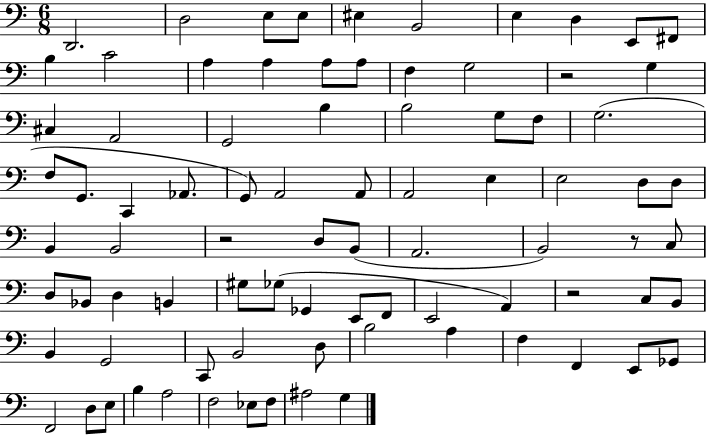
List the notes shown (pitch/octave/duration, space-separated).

D2/h. D3/h E3/e E3/e E#3/q B2/h E3/q D3/q E2/e F#2/e B3/q C4/h A3/q A3/q A3/e A3/e F3/q G3/h R/h G3/q C#3/q A2/h G2/h B3/q B3/h G3/e F3/e G3/h. F3/e G2/e. C2/q Ab2/e. G2/e A2/h A2/e A2/h E3/q E3/h D3/e D3/e B2/q B2/h R/h D3/e B2/e A2/h. B2/h R/e C3/e D3/e Bb2/e D3/q B2/q G#3/e Gb3/e Gb2/q E2/e F2/e E2/h A2/q R/h C3/e B2/e B2/q G2/h C2/e B2/h D3/e B3/h A3/q F3/q F2/q E2/e Gb2/e F2/h D3/e E3/e B3/q A3/h F3/h Eb3/e F3/e A#3/h G3/q